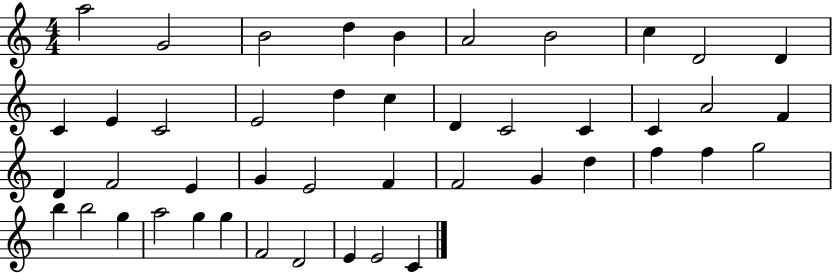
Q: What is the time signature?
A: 4/4